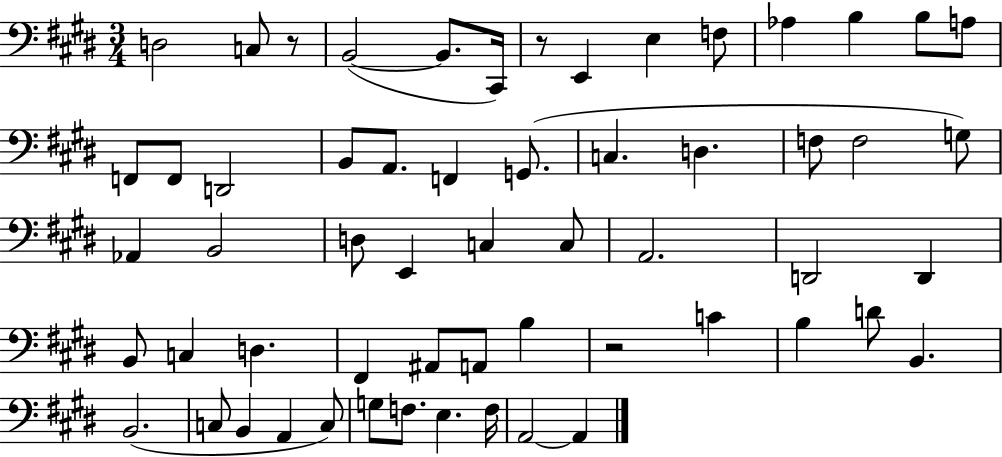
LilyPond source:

{
  \clef bass
  \numericTimeSignature
  \time 3/4
  \key e \major
  d2 c8 r8 | b,2~( b,8. cis,16) | r8 e,4 e4 f8 | aes4 b4 b8 a8 | \break f,8 f,8 d,2 | b,8 a,8. f,4 g,8.( | c4. d4. | f8 f2 g8) | \break aes,4 b,2 | d8 e,4 c4 c8 | a,2. | d,2 d,4 | \break b,8 c4 d4. | fis,4 ais,8 a,8 b4 | r2 c'4 | b4 d'8 b,4. | \break b,2.( | c8 b,4 a,4 c8) | g8 f8. e4. f16 | a,2~ a,4 | \break \bar "|."
}